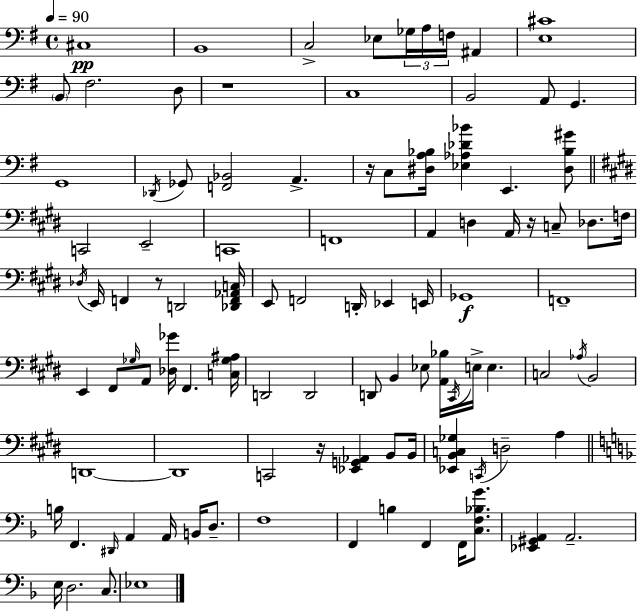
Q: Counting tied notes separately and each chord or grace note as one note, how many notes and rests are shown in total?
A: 101